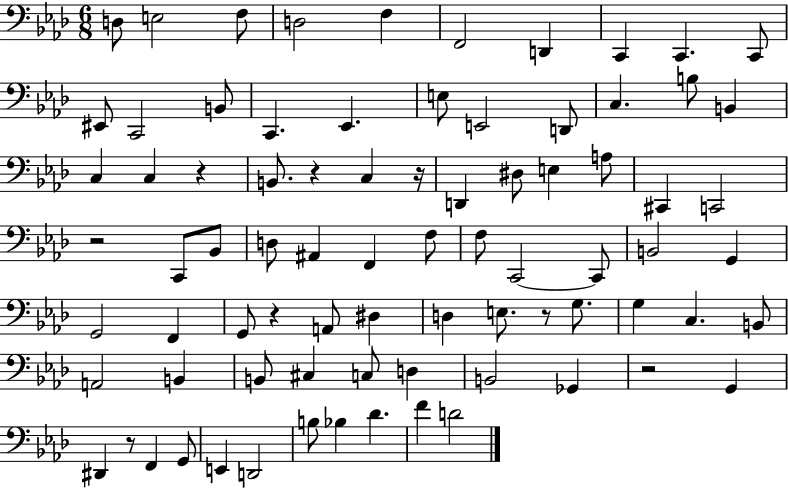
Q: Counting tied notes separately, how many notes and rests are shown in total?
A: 80